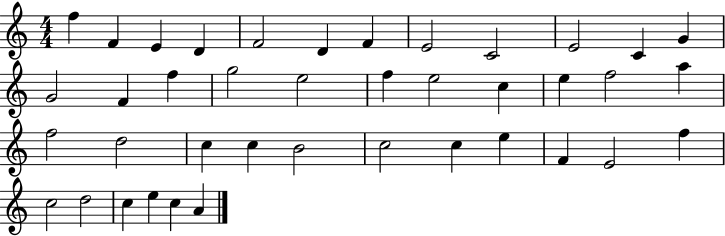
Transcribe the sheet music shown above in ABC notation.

X:1
T:
M:4/4
L:1/8
K:C
f2 F2 E2 D2 | F4 D2 F2 | E4 C4 | E4 C2 G2 |
G4 F2 f2 | g4 e4 | f2 e4 c2 | e2 f4 a2 |
f4 d4 | c2 c2 B4 | c4 c2 e2 | F2 E4 f2 |
c4 d4 | c2 e2 c2 A2 |]